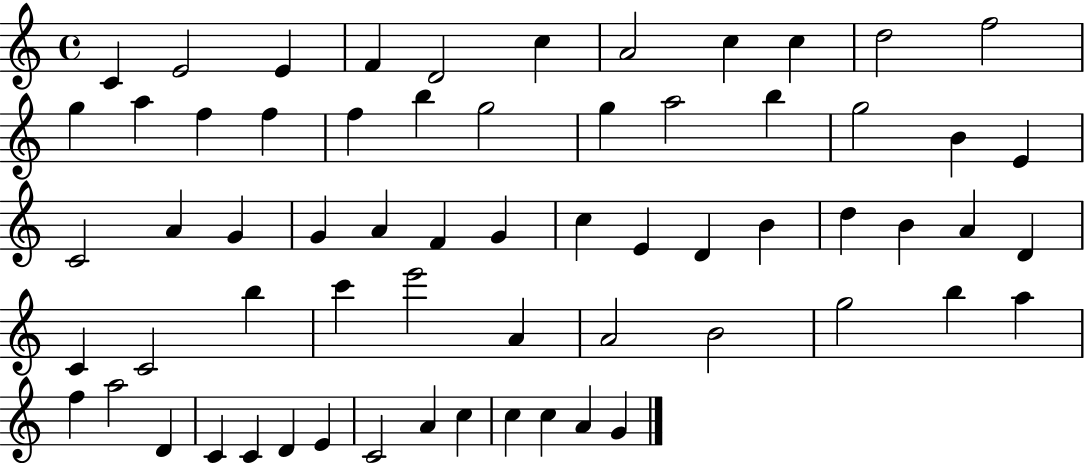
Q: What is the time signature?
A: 4/4